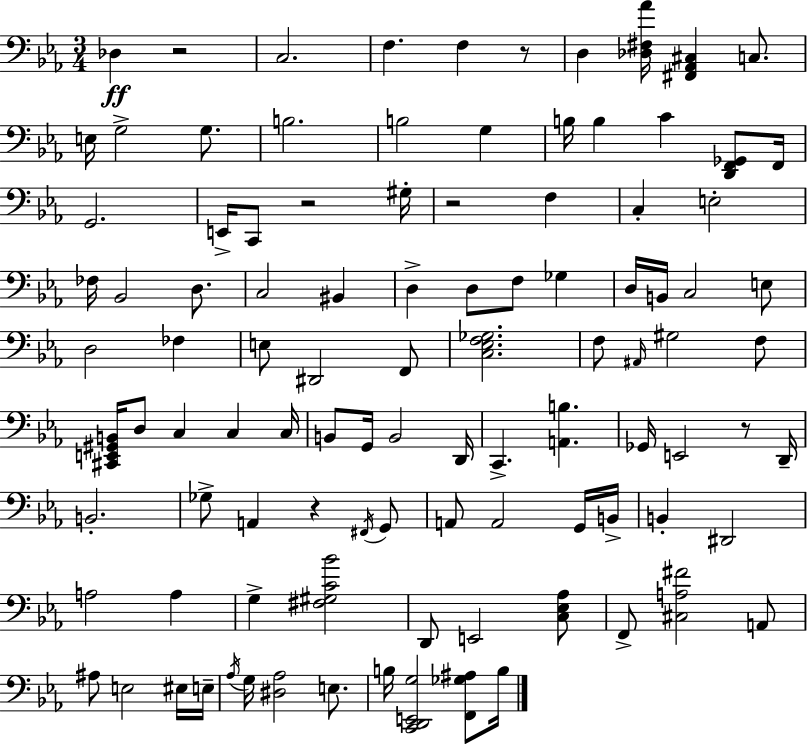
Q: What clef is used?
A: bass